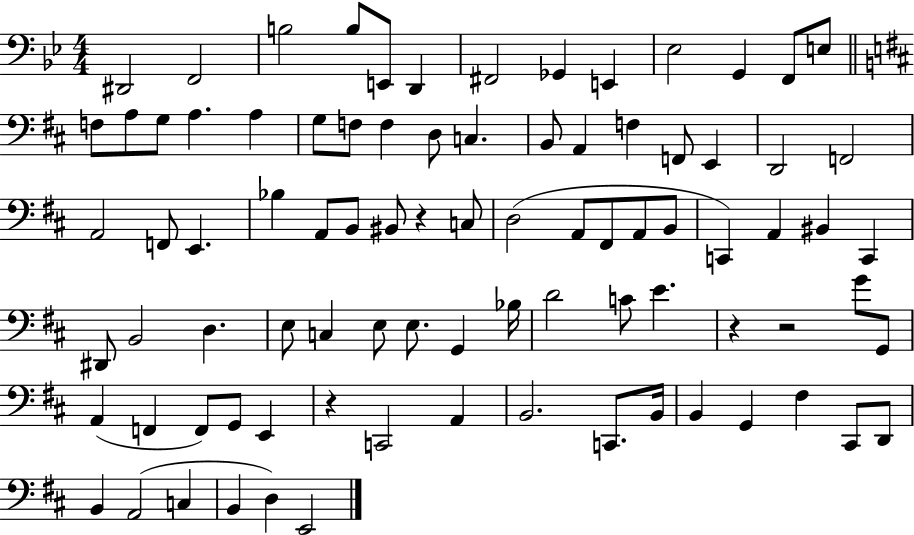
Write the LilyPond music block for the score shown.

{
  \clef bass
  \numericTimeSignature
  \time 4/4
  \key bes \major
  dis,2 f,2 | b2 b8 e,8 d,4 | fis,2 ges,4 e,4 | ees2 g,4 f,8 e8 | \break \bar "||" \break \key d \major f8 a8 g8 a4. a4 | g8 f8 f4 d8 c4. | b,8 a,4 f4 f,8 e,4 | d,2 f,2 | \break a,2 f,8 e,4. | bes4 a,8 b,8 bis,8 r4 c8 | d2( a,8 fis,8 a,8 b,8 | c,4) a,4 bis,4 c,4 | \break dis,8 b,2 d4. | e8 c4 e8 e8. g,4 bes16 | d'2 c'8 e'4. | r4 r2 g'8 g,8 | \break a,4( f,4 f,8) g,8 e,4 | r4 c,2 a,4 | b,2. c,8. b,16 | b,4 g,4 fis4 cis,8 d,8 | \break b,4 a,2( c4 | b,4 d4) e,2 | \bar "|."
}